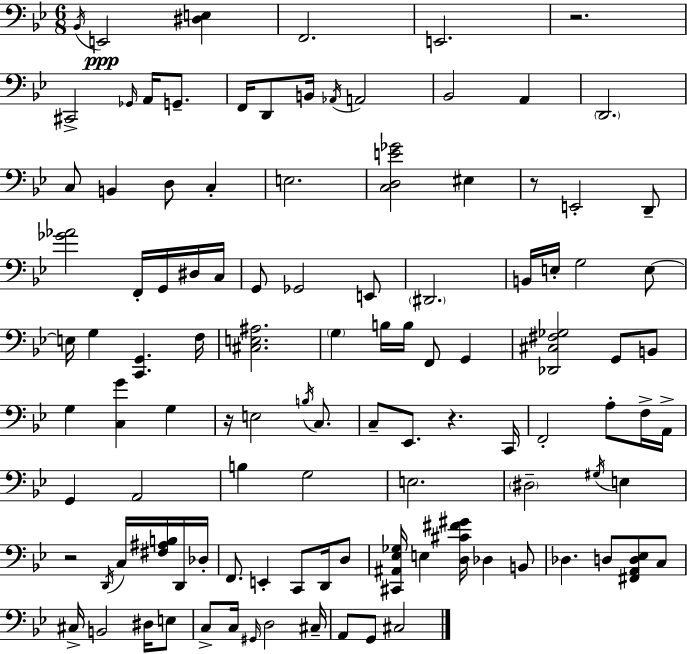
{Bb2/s} E2/h [D#3,E3]/q F2/h. E2/h. R/h. C#2/h {Gb2/s} A2/s G2/e. F2/s D2/e B2/s {Ab2/s} A2/h Bb2/h A2/q D2/h. C3/e B2/q D3/e C3/q E3/h. [C3,D3,E4,Gb4]/h E#3/q R/e E2/h D2/e [Gb4,Ab4]/h F2/s G2/s D#3/s C3/s G2/e Gb2/h E2/e D#2/h. B2/s E3/s G3/h E3/e E3/s G3/q [C2,G2]/q. F3/s [C#3,E3,A#3]/h. G3/q B3/s B3/s F2/e G2/q [Db2,C#3,F#3,Gb3]/h G2/e B2/e G3/q [C3,G4]/q G3/q R/s E3/h {B3/s} C3/e. C3/e Eb2/e. R/q. C2/s F2/h A3/e F3/s A2/s G2/q A2/h B3/q G3/h E3/h. D#3/h {G#3/s} E3/q R/h {D2/s} C3/s [F#3,A#3,B3]/s D2/s Db3/s F2/e. E2/q C2/e D2/s D3/e [C#2,A#2,Eb3,Gb3]/s E3/q [D3,C#4,F#4,G#4]/s Db3/q B2/e Db3/q. D3/e [F#2,A2,D3,Eb3]/e C3/e C#3/s B2/h D#3/s E3/e C3/e C3/s {G#2/s} D3/h C#3/s A2/e G2/e C#3/h